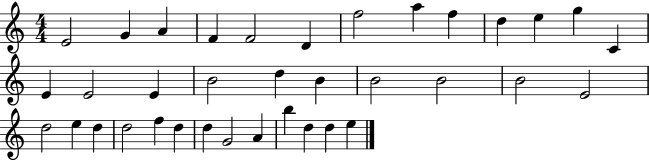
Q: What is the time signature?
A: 4/4